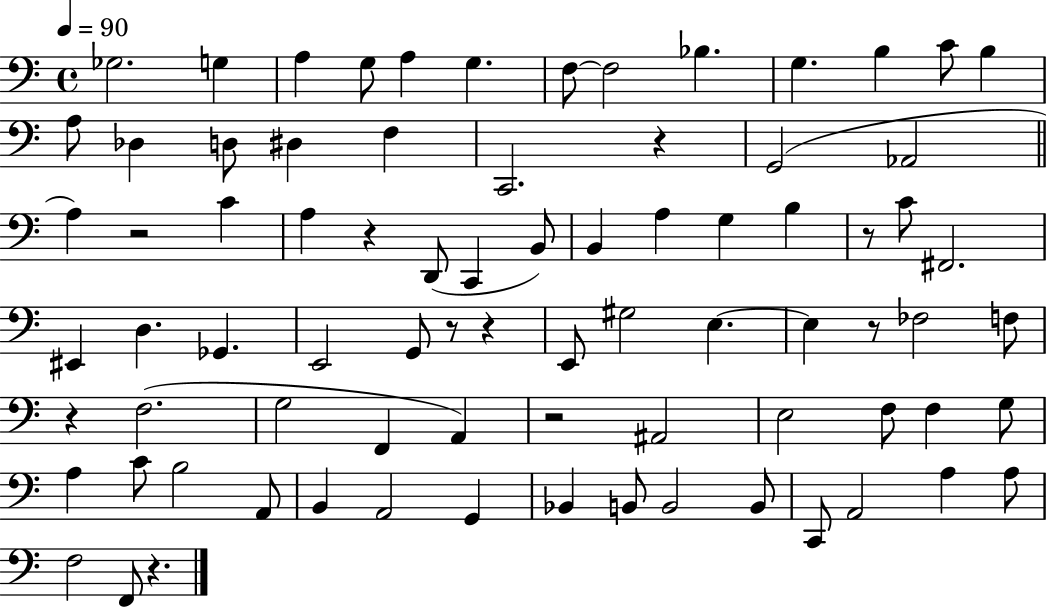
Gb3/h. G3/q A3/q G3/e A3/q G3/q. F3/e F3/h Bb3/q. G3/q. B3/q C4/e B3/q A3/e Db3/q D3/e D#3/q F3/q C2/h. R/q G2/h Ab2/h A3/q R/h C4/q A3/q R/q D2/e C2/q B2/e B2/q A3/q G3/q B3/q R/e C4/e F#2/h. E#2/q D3/q. Gb2/q. E2/h G2/e R/e R/q E2/e G#3/h E3/q. E3/q R/e Fb3/h F3/e R/q F3/h. G3/h F2/q A2/q R/h A#2/h E3/h F3/e F3/q G3/e A3/q C4/e B3/h A2/e B2/q A2/h G2/q Bb2/q B2/e B2/h B2/e C2/e A2/h A3/q A3/e F3/h F2/e R/q.